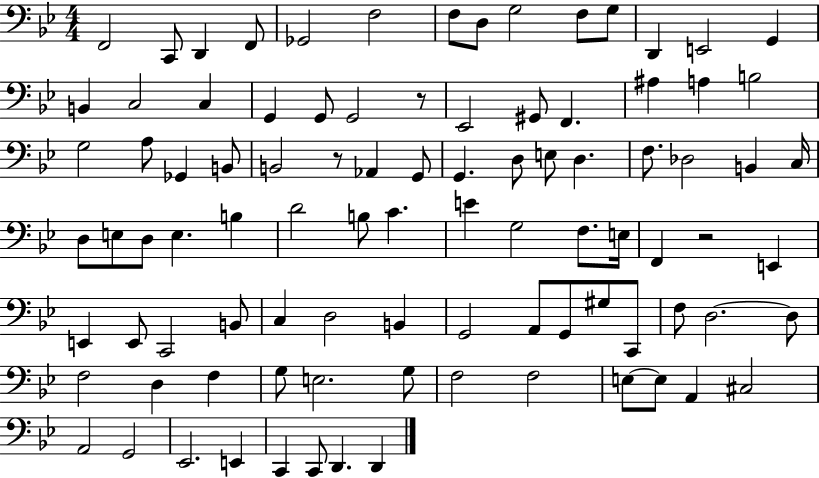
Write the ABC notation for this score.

X:1
T:
M:4/4
L:1/8
K:Bb clef=bass
F,,4 C,, D,,2 F,, | _G,,4 F,4 | F, D, G,4 F, G, | D,,2 =E,,4 G,,2 |
=B,,2 C,4 C,2 | G,,2 G,, G,,4 z | E,,4 ^G,, F,,3 | ^A,2 =A,2 =B,4 |
G,4 A, _G,,2 =B,, | =B,,4 z _A,,2 G,, | G,,3 D, =E, D,3 | F,3/2 _D,4 =B,,2 C,/2 |
D, =E, D, =E,3 =B,2 | D4 =B, C3 | =E2 G,4 F,3/2 =E,/2 | F,,2 z4 =E,,2 |
=E,,2 =E,, C,,4 =B,, | C,2 D,4 =B,,2 | G,,4 A,, G,, ^G, C,, | F, D,6- D, |
F,4 D,2 F,2 | G, =E,6 G, | F,4 F,4 | =E,- =E, A,,2 ^C,4 |
A,,4 G,,4 | E,,6 =E,,2 | C,,2 C,, D,,3 D,,2 |]